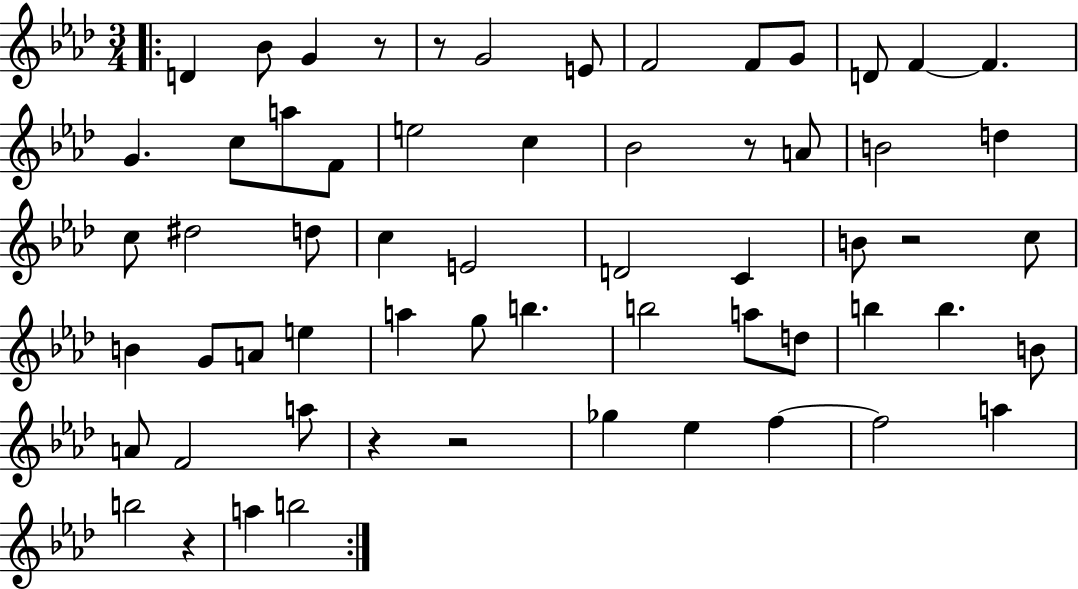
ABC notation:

X:1
T:
M:3/4
L:1/8
K:Ab
|: =D2 B G2 z | z G4 =E | F4 F G | =D F2- F3 |
G3 c =a F | =e4 c2 | B4 z =A | =B4 =d2 |
c ^d4 =d | c2 =E4 | =D4 C2 | =B z4 c |
=B2 G =A =e2 | =a2 g =b3 | =b4 =a =d | =b2 =b3 =B |
=A F4 =a | z2 z4 | _g2 e2 f2- | f4 =a2 |
=b4 z2 | =a2 =b4 :|